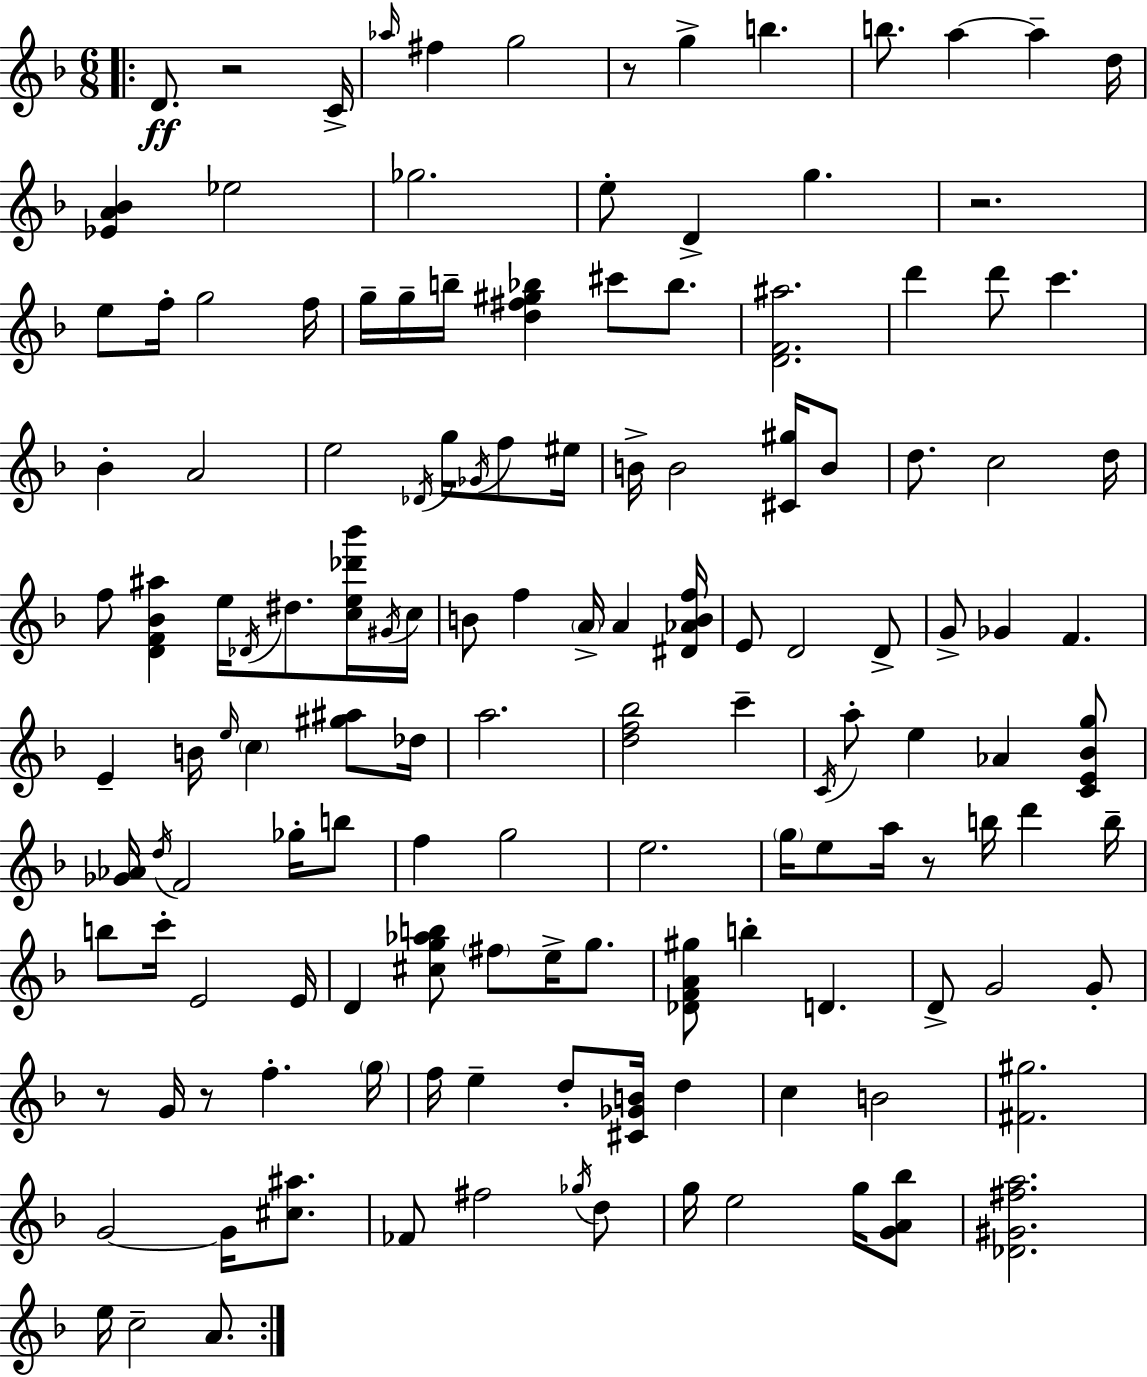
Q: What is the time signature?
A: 6/8